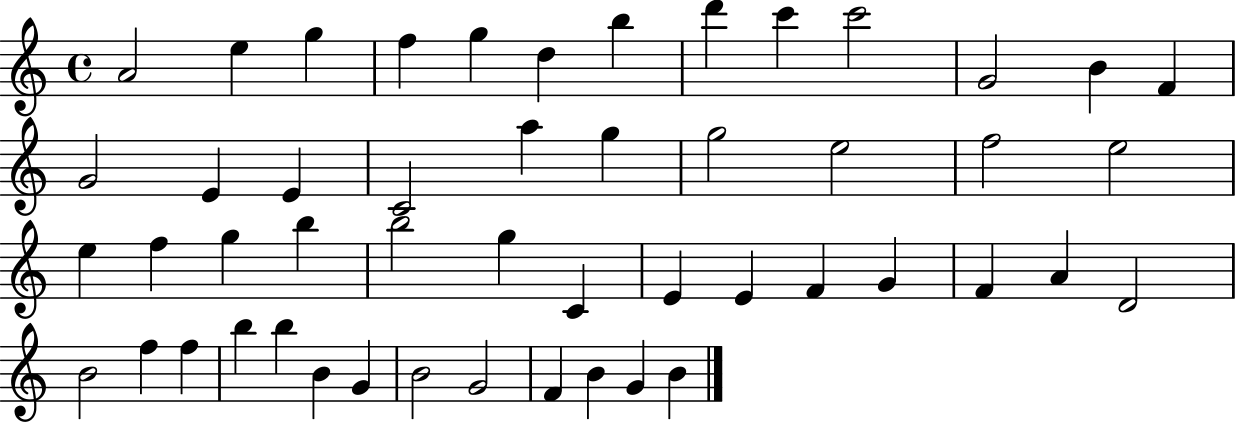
X:1
T:
M:C
L:1/8
K:C
A4 e2 g2 | f2 g2 d2 b2 | d'2 c'2 c'4 | G4 B2 F2 |
G4 E2 E2 | C4 a2 g2 | g4 e4 | f4 e4 |
e2 f2 g2 b2 | b4 g2 C2 | E2 E2 F2 G2 | F2 A2 D4 |
B4 f2 f2 | b2 b2 B2 G2 | B4 G4 | F2 B2 G2 B2 |]